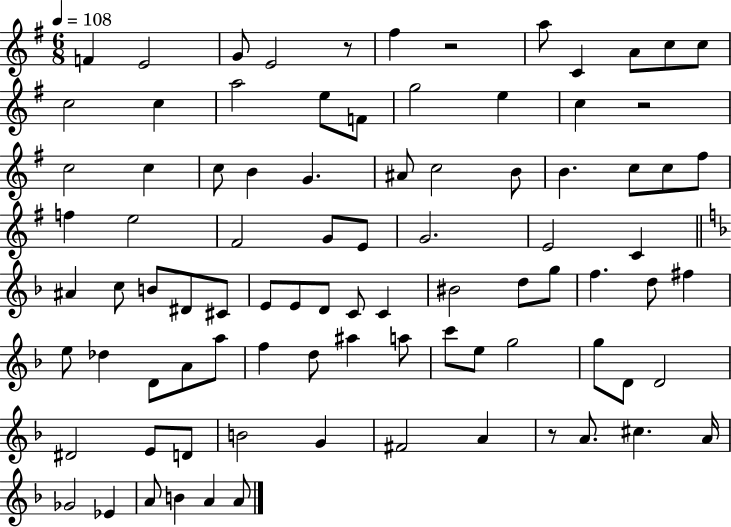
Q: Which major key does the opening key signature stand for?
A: G major